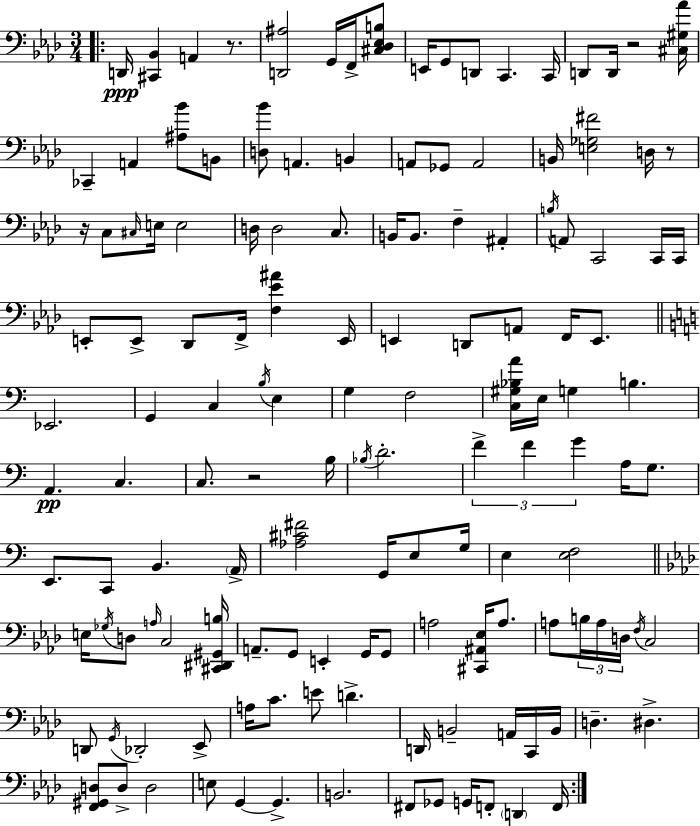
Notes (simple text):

D2/s [C#2,Bb2]/q A2/q R/e. [D2,A#3]/h G2/s F2/s [C#3,Db3,Eb3,B3]/e E2/s G2/e D2/e C2/q. C2/s D2/e D2/s R/h [C#3,G#3,Ab4]/s Cb2/q A2/q [A#3,Bb4]/e B2/e [D3,Bb4]/e A2/q. B2/q A2/e Gb2/e A2/h B2/s [E3,Gb3,F#4]/h D3/s R/e R/s C3/e {C#3/s} E3/s E3/h D3/s D3/h C3/e. B2/s B2/e. F3/q A#2/q {B3/s} A2/e C2/h C2/s C2/s E2/e E2/e Db2/e F2/s [F3,Eb4,A#4]/q E2/s E2/q D2/e A2/e F2/s E2/e. Eb2/h. G2/q C3/q {B3/s} E3/q G3/q F3/h [C3,G#3,Bb3,A4]/s E3/s G3/q B3/q. A2/q. C3/q. C3/e. R/h B3/s {Bb3/s} D4/h. 3(F4/q F4/q G4/q) A3/s G3/e. E2/e. C2/e B2/q. A2/s [Ab3,C#4,F#4]/h G2/s E3/e G3/s E3/q [E3,F3]/h E3/s {Gb3/s} D3/e {A3/s} C3/h [C#2,D#2,G#2,B3]/s A2/e. G2/e E2/q G2/s G2/e A3/h [C#2,A#2,Eb3]/s A3/e. A3/e 3(B3/s A3/s D3/s) {F3/s} C3/h D2/e {G2/s} Db2/h Eb2/e A3/s C4/e. E4/e D4/q. D2/s B2/h A2/s C2/s B2/s D3/q. D#3/q. [F2,G#2,D3]/e D3/e D3/h E3/e G2/q G2/q. B2/h. F#2/e Gb2/e G2/s F2/e D2/q F2/s